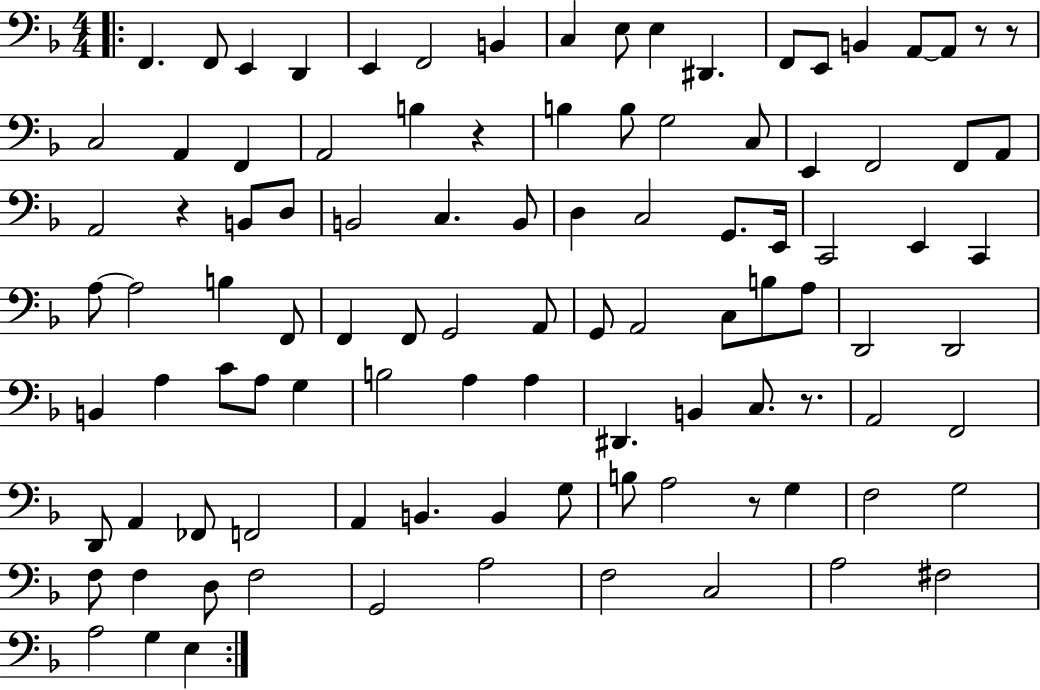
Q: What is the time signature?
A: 4/4